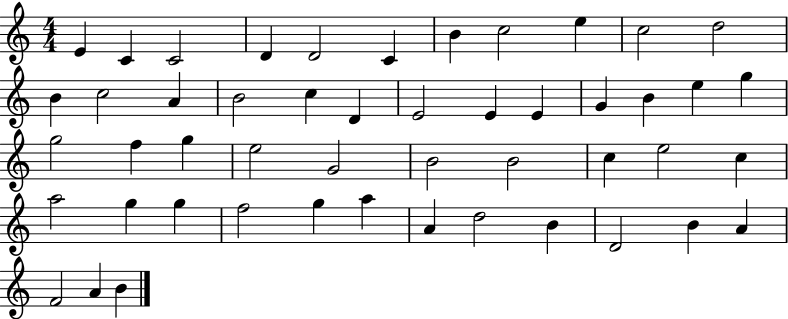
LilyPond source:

{
  \clef treble
  \numericTimeSignature
  \time 4/4
  \key c \major
  e'4 c'4 c'2 | d'4 d'2 c'4 | b'4 c''2 e''4 | c''2 d''2 | \break b'4 c''2 a'4 | b'2 c''4 d'4 | e'2 e'4 e'4 | g'4 b'4 e''4 g''4 | \break g''2 f''4 g''4 | e''2 g'2 | b'2 b'2 | c''4 e''2 c''4 | \break a''2 g''4 g''4 | f''2 g''4 a''4 | a'4 d''2 b'4 | d'2 b'4 a'4 | \break f'2 a'4 b'4 | \bar "|."
}